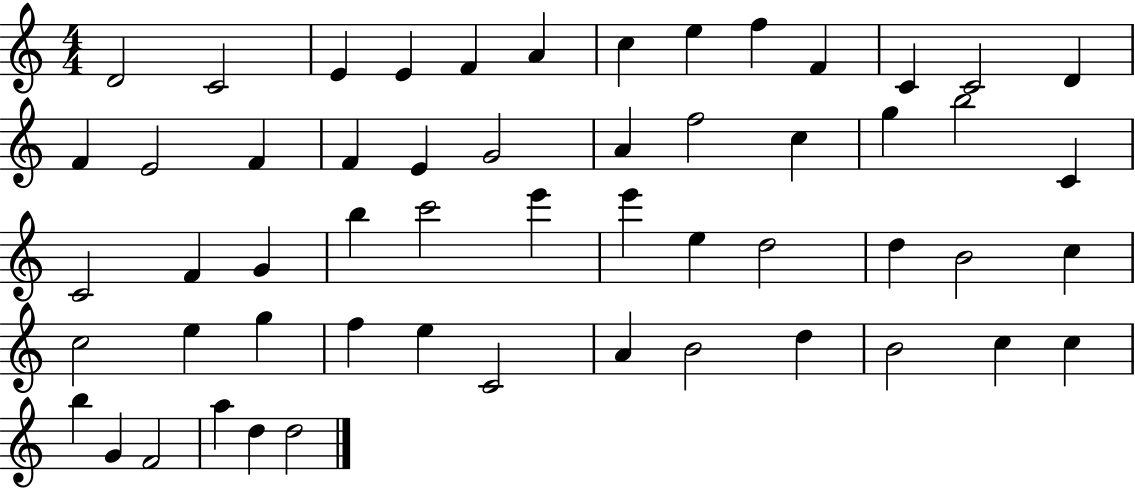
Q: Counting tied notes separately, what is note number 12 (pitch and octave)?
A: C4